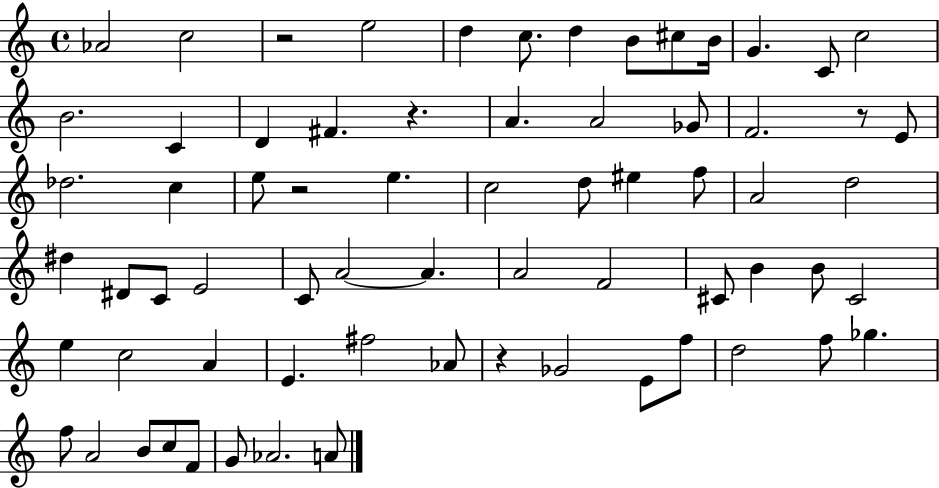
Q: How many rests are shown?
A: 5